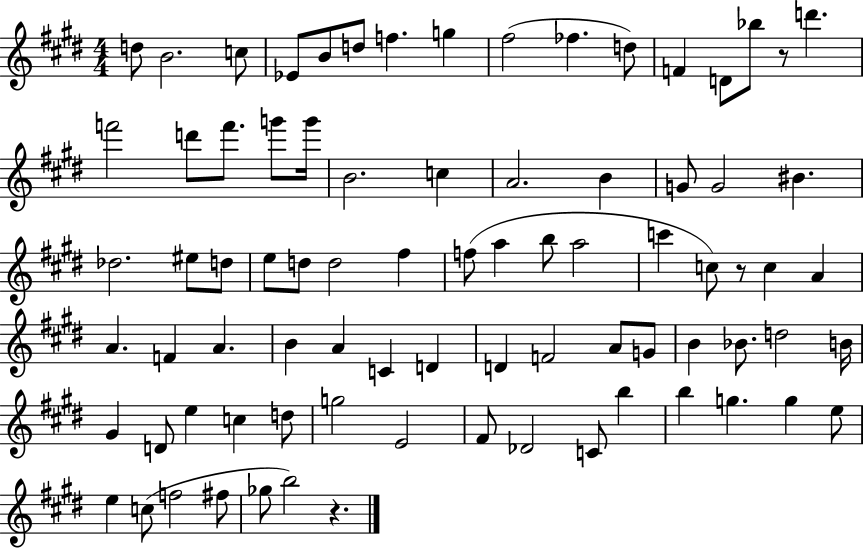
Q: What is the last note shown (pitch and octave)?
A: B5